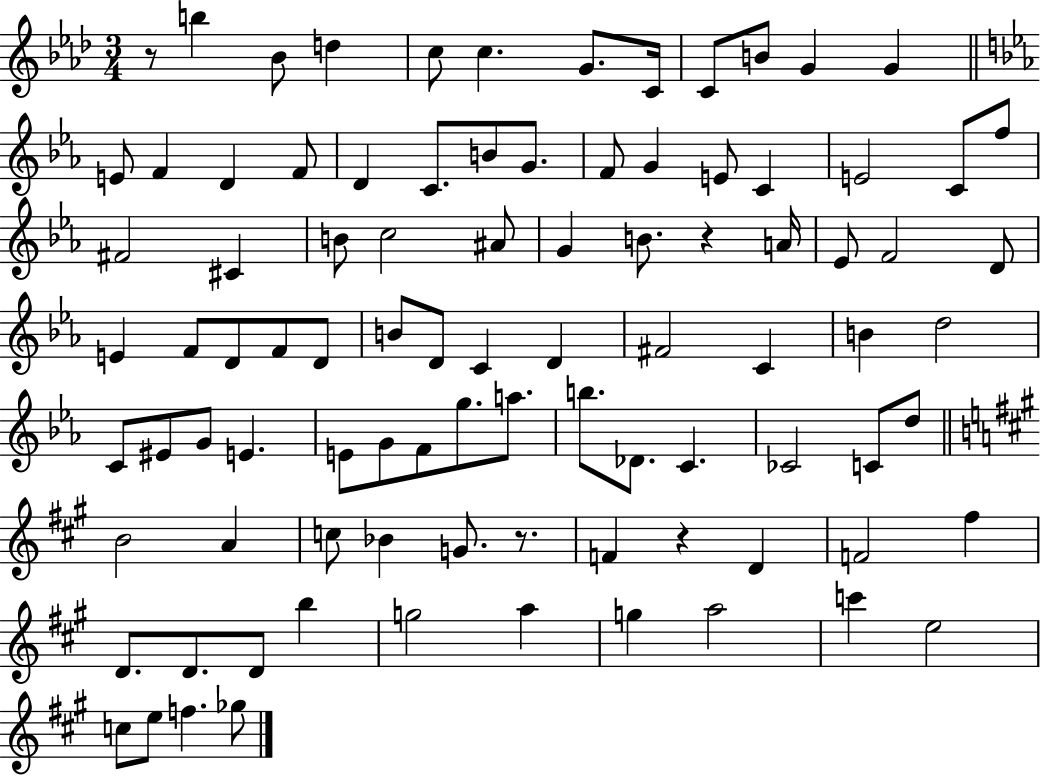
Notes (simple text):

R/e B5/q Bb4/e D5/q C5/e C5/q. G4/e. C4/s C4/e B4/e G4/q G4/q E4/e F4/q D4/q F4/e D4/q C4/e. B4/e G4/e. F4/e G4/q E4/e C4/q E4/h C4/e F5/e F#4/h C#4/q B4/e C5/h A#4/e G4/q B4/e. R/q A4/s Eb4/e F4/h D4/e E4/q F4/e D4/e F4/e D4/e B4/e D4/e C4/q D4/q F#4/h C4/q B4/q D5/h C4/e E#4/e G4/e E4/q. E4/e G4/e F4/e G5/e. A5/e. B5/e. Db4/e. C4/q. Cb4/h C4/e D5/e B4/h A4/q C5/e Bb4/q G4/e. R/e. F4/q R/q D4/q F4/h F#5/q D4/e. D4/e. D4/e B5/q G5/h A5/q G5/q A5/h C6/q E5/h C5/e E5/e F5/q. Gb5/e